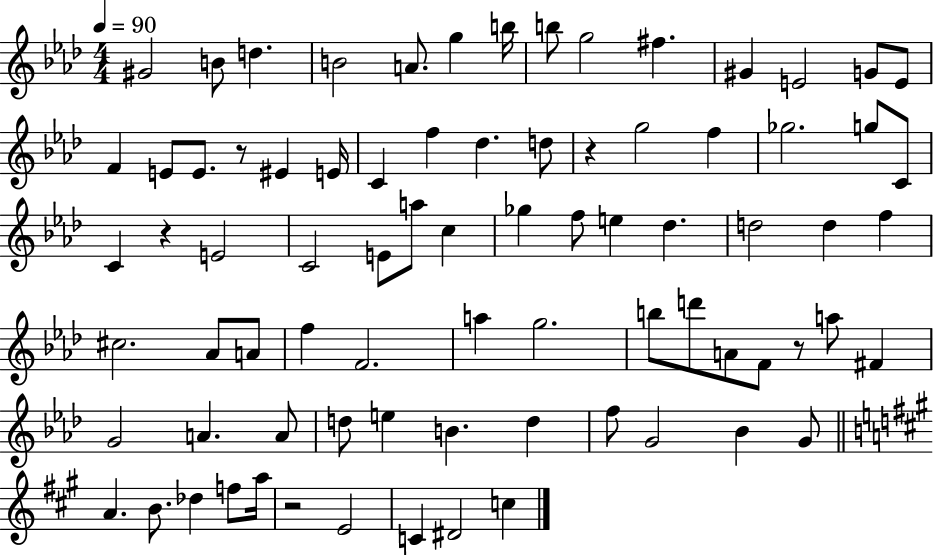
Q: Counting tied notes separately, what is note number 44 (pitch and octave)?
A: A4